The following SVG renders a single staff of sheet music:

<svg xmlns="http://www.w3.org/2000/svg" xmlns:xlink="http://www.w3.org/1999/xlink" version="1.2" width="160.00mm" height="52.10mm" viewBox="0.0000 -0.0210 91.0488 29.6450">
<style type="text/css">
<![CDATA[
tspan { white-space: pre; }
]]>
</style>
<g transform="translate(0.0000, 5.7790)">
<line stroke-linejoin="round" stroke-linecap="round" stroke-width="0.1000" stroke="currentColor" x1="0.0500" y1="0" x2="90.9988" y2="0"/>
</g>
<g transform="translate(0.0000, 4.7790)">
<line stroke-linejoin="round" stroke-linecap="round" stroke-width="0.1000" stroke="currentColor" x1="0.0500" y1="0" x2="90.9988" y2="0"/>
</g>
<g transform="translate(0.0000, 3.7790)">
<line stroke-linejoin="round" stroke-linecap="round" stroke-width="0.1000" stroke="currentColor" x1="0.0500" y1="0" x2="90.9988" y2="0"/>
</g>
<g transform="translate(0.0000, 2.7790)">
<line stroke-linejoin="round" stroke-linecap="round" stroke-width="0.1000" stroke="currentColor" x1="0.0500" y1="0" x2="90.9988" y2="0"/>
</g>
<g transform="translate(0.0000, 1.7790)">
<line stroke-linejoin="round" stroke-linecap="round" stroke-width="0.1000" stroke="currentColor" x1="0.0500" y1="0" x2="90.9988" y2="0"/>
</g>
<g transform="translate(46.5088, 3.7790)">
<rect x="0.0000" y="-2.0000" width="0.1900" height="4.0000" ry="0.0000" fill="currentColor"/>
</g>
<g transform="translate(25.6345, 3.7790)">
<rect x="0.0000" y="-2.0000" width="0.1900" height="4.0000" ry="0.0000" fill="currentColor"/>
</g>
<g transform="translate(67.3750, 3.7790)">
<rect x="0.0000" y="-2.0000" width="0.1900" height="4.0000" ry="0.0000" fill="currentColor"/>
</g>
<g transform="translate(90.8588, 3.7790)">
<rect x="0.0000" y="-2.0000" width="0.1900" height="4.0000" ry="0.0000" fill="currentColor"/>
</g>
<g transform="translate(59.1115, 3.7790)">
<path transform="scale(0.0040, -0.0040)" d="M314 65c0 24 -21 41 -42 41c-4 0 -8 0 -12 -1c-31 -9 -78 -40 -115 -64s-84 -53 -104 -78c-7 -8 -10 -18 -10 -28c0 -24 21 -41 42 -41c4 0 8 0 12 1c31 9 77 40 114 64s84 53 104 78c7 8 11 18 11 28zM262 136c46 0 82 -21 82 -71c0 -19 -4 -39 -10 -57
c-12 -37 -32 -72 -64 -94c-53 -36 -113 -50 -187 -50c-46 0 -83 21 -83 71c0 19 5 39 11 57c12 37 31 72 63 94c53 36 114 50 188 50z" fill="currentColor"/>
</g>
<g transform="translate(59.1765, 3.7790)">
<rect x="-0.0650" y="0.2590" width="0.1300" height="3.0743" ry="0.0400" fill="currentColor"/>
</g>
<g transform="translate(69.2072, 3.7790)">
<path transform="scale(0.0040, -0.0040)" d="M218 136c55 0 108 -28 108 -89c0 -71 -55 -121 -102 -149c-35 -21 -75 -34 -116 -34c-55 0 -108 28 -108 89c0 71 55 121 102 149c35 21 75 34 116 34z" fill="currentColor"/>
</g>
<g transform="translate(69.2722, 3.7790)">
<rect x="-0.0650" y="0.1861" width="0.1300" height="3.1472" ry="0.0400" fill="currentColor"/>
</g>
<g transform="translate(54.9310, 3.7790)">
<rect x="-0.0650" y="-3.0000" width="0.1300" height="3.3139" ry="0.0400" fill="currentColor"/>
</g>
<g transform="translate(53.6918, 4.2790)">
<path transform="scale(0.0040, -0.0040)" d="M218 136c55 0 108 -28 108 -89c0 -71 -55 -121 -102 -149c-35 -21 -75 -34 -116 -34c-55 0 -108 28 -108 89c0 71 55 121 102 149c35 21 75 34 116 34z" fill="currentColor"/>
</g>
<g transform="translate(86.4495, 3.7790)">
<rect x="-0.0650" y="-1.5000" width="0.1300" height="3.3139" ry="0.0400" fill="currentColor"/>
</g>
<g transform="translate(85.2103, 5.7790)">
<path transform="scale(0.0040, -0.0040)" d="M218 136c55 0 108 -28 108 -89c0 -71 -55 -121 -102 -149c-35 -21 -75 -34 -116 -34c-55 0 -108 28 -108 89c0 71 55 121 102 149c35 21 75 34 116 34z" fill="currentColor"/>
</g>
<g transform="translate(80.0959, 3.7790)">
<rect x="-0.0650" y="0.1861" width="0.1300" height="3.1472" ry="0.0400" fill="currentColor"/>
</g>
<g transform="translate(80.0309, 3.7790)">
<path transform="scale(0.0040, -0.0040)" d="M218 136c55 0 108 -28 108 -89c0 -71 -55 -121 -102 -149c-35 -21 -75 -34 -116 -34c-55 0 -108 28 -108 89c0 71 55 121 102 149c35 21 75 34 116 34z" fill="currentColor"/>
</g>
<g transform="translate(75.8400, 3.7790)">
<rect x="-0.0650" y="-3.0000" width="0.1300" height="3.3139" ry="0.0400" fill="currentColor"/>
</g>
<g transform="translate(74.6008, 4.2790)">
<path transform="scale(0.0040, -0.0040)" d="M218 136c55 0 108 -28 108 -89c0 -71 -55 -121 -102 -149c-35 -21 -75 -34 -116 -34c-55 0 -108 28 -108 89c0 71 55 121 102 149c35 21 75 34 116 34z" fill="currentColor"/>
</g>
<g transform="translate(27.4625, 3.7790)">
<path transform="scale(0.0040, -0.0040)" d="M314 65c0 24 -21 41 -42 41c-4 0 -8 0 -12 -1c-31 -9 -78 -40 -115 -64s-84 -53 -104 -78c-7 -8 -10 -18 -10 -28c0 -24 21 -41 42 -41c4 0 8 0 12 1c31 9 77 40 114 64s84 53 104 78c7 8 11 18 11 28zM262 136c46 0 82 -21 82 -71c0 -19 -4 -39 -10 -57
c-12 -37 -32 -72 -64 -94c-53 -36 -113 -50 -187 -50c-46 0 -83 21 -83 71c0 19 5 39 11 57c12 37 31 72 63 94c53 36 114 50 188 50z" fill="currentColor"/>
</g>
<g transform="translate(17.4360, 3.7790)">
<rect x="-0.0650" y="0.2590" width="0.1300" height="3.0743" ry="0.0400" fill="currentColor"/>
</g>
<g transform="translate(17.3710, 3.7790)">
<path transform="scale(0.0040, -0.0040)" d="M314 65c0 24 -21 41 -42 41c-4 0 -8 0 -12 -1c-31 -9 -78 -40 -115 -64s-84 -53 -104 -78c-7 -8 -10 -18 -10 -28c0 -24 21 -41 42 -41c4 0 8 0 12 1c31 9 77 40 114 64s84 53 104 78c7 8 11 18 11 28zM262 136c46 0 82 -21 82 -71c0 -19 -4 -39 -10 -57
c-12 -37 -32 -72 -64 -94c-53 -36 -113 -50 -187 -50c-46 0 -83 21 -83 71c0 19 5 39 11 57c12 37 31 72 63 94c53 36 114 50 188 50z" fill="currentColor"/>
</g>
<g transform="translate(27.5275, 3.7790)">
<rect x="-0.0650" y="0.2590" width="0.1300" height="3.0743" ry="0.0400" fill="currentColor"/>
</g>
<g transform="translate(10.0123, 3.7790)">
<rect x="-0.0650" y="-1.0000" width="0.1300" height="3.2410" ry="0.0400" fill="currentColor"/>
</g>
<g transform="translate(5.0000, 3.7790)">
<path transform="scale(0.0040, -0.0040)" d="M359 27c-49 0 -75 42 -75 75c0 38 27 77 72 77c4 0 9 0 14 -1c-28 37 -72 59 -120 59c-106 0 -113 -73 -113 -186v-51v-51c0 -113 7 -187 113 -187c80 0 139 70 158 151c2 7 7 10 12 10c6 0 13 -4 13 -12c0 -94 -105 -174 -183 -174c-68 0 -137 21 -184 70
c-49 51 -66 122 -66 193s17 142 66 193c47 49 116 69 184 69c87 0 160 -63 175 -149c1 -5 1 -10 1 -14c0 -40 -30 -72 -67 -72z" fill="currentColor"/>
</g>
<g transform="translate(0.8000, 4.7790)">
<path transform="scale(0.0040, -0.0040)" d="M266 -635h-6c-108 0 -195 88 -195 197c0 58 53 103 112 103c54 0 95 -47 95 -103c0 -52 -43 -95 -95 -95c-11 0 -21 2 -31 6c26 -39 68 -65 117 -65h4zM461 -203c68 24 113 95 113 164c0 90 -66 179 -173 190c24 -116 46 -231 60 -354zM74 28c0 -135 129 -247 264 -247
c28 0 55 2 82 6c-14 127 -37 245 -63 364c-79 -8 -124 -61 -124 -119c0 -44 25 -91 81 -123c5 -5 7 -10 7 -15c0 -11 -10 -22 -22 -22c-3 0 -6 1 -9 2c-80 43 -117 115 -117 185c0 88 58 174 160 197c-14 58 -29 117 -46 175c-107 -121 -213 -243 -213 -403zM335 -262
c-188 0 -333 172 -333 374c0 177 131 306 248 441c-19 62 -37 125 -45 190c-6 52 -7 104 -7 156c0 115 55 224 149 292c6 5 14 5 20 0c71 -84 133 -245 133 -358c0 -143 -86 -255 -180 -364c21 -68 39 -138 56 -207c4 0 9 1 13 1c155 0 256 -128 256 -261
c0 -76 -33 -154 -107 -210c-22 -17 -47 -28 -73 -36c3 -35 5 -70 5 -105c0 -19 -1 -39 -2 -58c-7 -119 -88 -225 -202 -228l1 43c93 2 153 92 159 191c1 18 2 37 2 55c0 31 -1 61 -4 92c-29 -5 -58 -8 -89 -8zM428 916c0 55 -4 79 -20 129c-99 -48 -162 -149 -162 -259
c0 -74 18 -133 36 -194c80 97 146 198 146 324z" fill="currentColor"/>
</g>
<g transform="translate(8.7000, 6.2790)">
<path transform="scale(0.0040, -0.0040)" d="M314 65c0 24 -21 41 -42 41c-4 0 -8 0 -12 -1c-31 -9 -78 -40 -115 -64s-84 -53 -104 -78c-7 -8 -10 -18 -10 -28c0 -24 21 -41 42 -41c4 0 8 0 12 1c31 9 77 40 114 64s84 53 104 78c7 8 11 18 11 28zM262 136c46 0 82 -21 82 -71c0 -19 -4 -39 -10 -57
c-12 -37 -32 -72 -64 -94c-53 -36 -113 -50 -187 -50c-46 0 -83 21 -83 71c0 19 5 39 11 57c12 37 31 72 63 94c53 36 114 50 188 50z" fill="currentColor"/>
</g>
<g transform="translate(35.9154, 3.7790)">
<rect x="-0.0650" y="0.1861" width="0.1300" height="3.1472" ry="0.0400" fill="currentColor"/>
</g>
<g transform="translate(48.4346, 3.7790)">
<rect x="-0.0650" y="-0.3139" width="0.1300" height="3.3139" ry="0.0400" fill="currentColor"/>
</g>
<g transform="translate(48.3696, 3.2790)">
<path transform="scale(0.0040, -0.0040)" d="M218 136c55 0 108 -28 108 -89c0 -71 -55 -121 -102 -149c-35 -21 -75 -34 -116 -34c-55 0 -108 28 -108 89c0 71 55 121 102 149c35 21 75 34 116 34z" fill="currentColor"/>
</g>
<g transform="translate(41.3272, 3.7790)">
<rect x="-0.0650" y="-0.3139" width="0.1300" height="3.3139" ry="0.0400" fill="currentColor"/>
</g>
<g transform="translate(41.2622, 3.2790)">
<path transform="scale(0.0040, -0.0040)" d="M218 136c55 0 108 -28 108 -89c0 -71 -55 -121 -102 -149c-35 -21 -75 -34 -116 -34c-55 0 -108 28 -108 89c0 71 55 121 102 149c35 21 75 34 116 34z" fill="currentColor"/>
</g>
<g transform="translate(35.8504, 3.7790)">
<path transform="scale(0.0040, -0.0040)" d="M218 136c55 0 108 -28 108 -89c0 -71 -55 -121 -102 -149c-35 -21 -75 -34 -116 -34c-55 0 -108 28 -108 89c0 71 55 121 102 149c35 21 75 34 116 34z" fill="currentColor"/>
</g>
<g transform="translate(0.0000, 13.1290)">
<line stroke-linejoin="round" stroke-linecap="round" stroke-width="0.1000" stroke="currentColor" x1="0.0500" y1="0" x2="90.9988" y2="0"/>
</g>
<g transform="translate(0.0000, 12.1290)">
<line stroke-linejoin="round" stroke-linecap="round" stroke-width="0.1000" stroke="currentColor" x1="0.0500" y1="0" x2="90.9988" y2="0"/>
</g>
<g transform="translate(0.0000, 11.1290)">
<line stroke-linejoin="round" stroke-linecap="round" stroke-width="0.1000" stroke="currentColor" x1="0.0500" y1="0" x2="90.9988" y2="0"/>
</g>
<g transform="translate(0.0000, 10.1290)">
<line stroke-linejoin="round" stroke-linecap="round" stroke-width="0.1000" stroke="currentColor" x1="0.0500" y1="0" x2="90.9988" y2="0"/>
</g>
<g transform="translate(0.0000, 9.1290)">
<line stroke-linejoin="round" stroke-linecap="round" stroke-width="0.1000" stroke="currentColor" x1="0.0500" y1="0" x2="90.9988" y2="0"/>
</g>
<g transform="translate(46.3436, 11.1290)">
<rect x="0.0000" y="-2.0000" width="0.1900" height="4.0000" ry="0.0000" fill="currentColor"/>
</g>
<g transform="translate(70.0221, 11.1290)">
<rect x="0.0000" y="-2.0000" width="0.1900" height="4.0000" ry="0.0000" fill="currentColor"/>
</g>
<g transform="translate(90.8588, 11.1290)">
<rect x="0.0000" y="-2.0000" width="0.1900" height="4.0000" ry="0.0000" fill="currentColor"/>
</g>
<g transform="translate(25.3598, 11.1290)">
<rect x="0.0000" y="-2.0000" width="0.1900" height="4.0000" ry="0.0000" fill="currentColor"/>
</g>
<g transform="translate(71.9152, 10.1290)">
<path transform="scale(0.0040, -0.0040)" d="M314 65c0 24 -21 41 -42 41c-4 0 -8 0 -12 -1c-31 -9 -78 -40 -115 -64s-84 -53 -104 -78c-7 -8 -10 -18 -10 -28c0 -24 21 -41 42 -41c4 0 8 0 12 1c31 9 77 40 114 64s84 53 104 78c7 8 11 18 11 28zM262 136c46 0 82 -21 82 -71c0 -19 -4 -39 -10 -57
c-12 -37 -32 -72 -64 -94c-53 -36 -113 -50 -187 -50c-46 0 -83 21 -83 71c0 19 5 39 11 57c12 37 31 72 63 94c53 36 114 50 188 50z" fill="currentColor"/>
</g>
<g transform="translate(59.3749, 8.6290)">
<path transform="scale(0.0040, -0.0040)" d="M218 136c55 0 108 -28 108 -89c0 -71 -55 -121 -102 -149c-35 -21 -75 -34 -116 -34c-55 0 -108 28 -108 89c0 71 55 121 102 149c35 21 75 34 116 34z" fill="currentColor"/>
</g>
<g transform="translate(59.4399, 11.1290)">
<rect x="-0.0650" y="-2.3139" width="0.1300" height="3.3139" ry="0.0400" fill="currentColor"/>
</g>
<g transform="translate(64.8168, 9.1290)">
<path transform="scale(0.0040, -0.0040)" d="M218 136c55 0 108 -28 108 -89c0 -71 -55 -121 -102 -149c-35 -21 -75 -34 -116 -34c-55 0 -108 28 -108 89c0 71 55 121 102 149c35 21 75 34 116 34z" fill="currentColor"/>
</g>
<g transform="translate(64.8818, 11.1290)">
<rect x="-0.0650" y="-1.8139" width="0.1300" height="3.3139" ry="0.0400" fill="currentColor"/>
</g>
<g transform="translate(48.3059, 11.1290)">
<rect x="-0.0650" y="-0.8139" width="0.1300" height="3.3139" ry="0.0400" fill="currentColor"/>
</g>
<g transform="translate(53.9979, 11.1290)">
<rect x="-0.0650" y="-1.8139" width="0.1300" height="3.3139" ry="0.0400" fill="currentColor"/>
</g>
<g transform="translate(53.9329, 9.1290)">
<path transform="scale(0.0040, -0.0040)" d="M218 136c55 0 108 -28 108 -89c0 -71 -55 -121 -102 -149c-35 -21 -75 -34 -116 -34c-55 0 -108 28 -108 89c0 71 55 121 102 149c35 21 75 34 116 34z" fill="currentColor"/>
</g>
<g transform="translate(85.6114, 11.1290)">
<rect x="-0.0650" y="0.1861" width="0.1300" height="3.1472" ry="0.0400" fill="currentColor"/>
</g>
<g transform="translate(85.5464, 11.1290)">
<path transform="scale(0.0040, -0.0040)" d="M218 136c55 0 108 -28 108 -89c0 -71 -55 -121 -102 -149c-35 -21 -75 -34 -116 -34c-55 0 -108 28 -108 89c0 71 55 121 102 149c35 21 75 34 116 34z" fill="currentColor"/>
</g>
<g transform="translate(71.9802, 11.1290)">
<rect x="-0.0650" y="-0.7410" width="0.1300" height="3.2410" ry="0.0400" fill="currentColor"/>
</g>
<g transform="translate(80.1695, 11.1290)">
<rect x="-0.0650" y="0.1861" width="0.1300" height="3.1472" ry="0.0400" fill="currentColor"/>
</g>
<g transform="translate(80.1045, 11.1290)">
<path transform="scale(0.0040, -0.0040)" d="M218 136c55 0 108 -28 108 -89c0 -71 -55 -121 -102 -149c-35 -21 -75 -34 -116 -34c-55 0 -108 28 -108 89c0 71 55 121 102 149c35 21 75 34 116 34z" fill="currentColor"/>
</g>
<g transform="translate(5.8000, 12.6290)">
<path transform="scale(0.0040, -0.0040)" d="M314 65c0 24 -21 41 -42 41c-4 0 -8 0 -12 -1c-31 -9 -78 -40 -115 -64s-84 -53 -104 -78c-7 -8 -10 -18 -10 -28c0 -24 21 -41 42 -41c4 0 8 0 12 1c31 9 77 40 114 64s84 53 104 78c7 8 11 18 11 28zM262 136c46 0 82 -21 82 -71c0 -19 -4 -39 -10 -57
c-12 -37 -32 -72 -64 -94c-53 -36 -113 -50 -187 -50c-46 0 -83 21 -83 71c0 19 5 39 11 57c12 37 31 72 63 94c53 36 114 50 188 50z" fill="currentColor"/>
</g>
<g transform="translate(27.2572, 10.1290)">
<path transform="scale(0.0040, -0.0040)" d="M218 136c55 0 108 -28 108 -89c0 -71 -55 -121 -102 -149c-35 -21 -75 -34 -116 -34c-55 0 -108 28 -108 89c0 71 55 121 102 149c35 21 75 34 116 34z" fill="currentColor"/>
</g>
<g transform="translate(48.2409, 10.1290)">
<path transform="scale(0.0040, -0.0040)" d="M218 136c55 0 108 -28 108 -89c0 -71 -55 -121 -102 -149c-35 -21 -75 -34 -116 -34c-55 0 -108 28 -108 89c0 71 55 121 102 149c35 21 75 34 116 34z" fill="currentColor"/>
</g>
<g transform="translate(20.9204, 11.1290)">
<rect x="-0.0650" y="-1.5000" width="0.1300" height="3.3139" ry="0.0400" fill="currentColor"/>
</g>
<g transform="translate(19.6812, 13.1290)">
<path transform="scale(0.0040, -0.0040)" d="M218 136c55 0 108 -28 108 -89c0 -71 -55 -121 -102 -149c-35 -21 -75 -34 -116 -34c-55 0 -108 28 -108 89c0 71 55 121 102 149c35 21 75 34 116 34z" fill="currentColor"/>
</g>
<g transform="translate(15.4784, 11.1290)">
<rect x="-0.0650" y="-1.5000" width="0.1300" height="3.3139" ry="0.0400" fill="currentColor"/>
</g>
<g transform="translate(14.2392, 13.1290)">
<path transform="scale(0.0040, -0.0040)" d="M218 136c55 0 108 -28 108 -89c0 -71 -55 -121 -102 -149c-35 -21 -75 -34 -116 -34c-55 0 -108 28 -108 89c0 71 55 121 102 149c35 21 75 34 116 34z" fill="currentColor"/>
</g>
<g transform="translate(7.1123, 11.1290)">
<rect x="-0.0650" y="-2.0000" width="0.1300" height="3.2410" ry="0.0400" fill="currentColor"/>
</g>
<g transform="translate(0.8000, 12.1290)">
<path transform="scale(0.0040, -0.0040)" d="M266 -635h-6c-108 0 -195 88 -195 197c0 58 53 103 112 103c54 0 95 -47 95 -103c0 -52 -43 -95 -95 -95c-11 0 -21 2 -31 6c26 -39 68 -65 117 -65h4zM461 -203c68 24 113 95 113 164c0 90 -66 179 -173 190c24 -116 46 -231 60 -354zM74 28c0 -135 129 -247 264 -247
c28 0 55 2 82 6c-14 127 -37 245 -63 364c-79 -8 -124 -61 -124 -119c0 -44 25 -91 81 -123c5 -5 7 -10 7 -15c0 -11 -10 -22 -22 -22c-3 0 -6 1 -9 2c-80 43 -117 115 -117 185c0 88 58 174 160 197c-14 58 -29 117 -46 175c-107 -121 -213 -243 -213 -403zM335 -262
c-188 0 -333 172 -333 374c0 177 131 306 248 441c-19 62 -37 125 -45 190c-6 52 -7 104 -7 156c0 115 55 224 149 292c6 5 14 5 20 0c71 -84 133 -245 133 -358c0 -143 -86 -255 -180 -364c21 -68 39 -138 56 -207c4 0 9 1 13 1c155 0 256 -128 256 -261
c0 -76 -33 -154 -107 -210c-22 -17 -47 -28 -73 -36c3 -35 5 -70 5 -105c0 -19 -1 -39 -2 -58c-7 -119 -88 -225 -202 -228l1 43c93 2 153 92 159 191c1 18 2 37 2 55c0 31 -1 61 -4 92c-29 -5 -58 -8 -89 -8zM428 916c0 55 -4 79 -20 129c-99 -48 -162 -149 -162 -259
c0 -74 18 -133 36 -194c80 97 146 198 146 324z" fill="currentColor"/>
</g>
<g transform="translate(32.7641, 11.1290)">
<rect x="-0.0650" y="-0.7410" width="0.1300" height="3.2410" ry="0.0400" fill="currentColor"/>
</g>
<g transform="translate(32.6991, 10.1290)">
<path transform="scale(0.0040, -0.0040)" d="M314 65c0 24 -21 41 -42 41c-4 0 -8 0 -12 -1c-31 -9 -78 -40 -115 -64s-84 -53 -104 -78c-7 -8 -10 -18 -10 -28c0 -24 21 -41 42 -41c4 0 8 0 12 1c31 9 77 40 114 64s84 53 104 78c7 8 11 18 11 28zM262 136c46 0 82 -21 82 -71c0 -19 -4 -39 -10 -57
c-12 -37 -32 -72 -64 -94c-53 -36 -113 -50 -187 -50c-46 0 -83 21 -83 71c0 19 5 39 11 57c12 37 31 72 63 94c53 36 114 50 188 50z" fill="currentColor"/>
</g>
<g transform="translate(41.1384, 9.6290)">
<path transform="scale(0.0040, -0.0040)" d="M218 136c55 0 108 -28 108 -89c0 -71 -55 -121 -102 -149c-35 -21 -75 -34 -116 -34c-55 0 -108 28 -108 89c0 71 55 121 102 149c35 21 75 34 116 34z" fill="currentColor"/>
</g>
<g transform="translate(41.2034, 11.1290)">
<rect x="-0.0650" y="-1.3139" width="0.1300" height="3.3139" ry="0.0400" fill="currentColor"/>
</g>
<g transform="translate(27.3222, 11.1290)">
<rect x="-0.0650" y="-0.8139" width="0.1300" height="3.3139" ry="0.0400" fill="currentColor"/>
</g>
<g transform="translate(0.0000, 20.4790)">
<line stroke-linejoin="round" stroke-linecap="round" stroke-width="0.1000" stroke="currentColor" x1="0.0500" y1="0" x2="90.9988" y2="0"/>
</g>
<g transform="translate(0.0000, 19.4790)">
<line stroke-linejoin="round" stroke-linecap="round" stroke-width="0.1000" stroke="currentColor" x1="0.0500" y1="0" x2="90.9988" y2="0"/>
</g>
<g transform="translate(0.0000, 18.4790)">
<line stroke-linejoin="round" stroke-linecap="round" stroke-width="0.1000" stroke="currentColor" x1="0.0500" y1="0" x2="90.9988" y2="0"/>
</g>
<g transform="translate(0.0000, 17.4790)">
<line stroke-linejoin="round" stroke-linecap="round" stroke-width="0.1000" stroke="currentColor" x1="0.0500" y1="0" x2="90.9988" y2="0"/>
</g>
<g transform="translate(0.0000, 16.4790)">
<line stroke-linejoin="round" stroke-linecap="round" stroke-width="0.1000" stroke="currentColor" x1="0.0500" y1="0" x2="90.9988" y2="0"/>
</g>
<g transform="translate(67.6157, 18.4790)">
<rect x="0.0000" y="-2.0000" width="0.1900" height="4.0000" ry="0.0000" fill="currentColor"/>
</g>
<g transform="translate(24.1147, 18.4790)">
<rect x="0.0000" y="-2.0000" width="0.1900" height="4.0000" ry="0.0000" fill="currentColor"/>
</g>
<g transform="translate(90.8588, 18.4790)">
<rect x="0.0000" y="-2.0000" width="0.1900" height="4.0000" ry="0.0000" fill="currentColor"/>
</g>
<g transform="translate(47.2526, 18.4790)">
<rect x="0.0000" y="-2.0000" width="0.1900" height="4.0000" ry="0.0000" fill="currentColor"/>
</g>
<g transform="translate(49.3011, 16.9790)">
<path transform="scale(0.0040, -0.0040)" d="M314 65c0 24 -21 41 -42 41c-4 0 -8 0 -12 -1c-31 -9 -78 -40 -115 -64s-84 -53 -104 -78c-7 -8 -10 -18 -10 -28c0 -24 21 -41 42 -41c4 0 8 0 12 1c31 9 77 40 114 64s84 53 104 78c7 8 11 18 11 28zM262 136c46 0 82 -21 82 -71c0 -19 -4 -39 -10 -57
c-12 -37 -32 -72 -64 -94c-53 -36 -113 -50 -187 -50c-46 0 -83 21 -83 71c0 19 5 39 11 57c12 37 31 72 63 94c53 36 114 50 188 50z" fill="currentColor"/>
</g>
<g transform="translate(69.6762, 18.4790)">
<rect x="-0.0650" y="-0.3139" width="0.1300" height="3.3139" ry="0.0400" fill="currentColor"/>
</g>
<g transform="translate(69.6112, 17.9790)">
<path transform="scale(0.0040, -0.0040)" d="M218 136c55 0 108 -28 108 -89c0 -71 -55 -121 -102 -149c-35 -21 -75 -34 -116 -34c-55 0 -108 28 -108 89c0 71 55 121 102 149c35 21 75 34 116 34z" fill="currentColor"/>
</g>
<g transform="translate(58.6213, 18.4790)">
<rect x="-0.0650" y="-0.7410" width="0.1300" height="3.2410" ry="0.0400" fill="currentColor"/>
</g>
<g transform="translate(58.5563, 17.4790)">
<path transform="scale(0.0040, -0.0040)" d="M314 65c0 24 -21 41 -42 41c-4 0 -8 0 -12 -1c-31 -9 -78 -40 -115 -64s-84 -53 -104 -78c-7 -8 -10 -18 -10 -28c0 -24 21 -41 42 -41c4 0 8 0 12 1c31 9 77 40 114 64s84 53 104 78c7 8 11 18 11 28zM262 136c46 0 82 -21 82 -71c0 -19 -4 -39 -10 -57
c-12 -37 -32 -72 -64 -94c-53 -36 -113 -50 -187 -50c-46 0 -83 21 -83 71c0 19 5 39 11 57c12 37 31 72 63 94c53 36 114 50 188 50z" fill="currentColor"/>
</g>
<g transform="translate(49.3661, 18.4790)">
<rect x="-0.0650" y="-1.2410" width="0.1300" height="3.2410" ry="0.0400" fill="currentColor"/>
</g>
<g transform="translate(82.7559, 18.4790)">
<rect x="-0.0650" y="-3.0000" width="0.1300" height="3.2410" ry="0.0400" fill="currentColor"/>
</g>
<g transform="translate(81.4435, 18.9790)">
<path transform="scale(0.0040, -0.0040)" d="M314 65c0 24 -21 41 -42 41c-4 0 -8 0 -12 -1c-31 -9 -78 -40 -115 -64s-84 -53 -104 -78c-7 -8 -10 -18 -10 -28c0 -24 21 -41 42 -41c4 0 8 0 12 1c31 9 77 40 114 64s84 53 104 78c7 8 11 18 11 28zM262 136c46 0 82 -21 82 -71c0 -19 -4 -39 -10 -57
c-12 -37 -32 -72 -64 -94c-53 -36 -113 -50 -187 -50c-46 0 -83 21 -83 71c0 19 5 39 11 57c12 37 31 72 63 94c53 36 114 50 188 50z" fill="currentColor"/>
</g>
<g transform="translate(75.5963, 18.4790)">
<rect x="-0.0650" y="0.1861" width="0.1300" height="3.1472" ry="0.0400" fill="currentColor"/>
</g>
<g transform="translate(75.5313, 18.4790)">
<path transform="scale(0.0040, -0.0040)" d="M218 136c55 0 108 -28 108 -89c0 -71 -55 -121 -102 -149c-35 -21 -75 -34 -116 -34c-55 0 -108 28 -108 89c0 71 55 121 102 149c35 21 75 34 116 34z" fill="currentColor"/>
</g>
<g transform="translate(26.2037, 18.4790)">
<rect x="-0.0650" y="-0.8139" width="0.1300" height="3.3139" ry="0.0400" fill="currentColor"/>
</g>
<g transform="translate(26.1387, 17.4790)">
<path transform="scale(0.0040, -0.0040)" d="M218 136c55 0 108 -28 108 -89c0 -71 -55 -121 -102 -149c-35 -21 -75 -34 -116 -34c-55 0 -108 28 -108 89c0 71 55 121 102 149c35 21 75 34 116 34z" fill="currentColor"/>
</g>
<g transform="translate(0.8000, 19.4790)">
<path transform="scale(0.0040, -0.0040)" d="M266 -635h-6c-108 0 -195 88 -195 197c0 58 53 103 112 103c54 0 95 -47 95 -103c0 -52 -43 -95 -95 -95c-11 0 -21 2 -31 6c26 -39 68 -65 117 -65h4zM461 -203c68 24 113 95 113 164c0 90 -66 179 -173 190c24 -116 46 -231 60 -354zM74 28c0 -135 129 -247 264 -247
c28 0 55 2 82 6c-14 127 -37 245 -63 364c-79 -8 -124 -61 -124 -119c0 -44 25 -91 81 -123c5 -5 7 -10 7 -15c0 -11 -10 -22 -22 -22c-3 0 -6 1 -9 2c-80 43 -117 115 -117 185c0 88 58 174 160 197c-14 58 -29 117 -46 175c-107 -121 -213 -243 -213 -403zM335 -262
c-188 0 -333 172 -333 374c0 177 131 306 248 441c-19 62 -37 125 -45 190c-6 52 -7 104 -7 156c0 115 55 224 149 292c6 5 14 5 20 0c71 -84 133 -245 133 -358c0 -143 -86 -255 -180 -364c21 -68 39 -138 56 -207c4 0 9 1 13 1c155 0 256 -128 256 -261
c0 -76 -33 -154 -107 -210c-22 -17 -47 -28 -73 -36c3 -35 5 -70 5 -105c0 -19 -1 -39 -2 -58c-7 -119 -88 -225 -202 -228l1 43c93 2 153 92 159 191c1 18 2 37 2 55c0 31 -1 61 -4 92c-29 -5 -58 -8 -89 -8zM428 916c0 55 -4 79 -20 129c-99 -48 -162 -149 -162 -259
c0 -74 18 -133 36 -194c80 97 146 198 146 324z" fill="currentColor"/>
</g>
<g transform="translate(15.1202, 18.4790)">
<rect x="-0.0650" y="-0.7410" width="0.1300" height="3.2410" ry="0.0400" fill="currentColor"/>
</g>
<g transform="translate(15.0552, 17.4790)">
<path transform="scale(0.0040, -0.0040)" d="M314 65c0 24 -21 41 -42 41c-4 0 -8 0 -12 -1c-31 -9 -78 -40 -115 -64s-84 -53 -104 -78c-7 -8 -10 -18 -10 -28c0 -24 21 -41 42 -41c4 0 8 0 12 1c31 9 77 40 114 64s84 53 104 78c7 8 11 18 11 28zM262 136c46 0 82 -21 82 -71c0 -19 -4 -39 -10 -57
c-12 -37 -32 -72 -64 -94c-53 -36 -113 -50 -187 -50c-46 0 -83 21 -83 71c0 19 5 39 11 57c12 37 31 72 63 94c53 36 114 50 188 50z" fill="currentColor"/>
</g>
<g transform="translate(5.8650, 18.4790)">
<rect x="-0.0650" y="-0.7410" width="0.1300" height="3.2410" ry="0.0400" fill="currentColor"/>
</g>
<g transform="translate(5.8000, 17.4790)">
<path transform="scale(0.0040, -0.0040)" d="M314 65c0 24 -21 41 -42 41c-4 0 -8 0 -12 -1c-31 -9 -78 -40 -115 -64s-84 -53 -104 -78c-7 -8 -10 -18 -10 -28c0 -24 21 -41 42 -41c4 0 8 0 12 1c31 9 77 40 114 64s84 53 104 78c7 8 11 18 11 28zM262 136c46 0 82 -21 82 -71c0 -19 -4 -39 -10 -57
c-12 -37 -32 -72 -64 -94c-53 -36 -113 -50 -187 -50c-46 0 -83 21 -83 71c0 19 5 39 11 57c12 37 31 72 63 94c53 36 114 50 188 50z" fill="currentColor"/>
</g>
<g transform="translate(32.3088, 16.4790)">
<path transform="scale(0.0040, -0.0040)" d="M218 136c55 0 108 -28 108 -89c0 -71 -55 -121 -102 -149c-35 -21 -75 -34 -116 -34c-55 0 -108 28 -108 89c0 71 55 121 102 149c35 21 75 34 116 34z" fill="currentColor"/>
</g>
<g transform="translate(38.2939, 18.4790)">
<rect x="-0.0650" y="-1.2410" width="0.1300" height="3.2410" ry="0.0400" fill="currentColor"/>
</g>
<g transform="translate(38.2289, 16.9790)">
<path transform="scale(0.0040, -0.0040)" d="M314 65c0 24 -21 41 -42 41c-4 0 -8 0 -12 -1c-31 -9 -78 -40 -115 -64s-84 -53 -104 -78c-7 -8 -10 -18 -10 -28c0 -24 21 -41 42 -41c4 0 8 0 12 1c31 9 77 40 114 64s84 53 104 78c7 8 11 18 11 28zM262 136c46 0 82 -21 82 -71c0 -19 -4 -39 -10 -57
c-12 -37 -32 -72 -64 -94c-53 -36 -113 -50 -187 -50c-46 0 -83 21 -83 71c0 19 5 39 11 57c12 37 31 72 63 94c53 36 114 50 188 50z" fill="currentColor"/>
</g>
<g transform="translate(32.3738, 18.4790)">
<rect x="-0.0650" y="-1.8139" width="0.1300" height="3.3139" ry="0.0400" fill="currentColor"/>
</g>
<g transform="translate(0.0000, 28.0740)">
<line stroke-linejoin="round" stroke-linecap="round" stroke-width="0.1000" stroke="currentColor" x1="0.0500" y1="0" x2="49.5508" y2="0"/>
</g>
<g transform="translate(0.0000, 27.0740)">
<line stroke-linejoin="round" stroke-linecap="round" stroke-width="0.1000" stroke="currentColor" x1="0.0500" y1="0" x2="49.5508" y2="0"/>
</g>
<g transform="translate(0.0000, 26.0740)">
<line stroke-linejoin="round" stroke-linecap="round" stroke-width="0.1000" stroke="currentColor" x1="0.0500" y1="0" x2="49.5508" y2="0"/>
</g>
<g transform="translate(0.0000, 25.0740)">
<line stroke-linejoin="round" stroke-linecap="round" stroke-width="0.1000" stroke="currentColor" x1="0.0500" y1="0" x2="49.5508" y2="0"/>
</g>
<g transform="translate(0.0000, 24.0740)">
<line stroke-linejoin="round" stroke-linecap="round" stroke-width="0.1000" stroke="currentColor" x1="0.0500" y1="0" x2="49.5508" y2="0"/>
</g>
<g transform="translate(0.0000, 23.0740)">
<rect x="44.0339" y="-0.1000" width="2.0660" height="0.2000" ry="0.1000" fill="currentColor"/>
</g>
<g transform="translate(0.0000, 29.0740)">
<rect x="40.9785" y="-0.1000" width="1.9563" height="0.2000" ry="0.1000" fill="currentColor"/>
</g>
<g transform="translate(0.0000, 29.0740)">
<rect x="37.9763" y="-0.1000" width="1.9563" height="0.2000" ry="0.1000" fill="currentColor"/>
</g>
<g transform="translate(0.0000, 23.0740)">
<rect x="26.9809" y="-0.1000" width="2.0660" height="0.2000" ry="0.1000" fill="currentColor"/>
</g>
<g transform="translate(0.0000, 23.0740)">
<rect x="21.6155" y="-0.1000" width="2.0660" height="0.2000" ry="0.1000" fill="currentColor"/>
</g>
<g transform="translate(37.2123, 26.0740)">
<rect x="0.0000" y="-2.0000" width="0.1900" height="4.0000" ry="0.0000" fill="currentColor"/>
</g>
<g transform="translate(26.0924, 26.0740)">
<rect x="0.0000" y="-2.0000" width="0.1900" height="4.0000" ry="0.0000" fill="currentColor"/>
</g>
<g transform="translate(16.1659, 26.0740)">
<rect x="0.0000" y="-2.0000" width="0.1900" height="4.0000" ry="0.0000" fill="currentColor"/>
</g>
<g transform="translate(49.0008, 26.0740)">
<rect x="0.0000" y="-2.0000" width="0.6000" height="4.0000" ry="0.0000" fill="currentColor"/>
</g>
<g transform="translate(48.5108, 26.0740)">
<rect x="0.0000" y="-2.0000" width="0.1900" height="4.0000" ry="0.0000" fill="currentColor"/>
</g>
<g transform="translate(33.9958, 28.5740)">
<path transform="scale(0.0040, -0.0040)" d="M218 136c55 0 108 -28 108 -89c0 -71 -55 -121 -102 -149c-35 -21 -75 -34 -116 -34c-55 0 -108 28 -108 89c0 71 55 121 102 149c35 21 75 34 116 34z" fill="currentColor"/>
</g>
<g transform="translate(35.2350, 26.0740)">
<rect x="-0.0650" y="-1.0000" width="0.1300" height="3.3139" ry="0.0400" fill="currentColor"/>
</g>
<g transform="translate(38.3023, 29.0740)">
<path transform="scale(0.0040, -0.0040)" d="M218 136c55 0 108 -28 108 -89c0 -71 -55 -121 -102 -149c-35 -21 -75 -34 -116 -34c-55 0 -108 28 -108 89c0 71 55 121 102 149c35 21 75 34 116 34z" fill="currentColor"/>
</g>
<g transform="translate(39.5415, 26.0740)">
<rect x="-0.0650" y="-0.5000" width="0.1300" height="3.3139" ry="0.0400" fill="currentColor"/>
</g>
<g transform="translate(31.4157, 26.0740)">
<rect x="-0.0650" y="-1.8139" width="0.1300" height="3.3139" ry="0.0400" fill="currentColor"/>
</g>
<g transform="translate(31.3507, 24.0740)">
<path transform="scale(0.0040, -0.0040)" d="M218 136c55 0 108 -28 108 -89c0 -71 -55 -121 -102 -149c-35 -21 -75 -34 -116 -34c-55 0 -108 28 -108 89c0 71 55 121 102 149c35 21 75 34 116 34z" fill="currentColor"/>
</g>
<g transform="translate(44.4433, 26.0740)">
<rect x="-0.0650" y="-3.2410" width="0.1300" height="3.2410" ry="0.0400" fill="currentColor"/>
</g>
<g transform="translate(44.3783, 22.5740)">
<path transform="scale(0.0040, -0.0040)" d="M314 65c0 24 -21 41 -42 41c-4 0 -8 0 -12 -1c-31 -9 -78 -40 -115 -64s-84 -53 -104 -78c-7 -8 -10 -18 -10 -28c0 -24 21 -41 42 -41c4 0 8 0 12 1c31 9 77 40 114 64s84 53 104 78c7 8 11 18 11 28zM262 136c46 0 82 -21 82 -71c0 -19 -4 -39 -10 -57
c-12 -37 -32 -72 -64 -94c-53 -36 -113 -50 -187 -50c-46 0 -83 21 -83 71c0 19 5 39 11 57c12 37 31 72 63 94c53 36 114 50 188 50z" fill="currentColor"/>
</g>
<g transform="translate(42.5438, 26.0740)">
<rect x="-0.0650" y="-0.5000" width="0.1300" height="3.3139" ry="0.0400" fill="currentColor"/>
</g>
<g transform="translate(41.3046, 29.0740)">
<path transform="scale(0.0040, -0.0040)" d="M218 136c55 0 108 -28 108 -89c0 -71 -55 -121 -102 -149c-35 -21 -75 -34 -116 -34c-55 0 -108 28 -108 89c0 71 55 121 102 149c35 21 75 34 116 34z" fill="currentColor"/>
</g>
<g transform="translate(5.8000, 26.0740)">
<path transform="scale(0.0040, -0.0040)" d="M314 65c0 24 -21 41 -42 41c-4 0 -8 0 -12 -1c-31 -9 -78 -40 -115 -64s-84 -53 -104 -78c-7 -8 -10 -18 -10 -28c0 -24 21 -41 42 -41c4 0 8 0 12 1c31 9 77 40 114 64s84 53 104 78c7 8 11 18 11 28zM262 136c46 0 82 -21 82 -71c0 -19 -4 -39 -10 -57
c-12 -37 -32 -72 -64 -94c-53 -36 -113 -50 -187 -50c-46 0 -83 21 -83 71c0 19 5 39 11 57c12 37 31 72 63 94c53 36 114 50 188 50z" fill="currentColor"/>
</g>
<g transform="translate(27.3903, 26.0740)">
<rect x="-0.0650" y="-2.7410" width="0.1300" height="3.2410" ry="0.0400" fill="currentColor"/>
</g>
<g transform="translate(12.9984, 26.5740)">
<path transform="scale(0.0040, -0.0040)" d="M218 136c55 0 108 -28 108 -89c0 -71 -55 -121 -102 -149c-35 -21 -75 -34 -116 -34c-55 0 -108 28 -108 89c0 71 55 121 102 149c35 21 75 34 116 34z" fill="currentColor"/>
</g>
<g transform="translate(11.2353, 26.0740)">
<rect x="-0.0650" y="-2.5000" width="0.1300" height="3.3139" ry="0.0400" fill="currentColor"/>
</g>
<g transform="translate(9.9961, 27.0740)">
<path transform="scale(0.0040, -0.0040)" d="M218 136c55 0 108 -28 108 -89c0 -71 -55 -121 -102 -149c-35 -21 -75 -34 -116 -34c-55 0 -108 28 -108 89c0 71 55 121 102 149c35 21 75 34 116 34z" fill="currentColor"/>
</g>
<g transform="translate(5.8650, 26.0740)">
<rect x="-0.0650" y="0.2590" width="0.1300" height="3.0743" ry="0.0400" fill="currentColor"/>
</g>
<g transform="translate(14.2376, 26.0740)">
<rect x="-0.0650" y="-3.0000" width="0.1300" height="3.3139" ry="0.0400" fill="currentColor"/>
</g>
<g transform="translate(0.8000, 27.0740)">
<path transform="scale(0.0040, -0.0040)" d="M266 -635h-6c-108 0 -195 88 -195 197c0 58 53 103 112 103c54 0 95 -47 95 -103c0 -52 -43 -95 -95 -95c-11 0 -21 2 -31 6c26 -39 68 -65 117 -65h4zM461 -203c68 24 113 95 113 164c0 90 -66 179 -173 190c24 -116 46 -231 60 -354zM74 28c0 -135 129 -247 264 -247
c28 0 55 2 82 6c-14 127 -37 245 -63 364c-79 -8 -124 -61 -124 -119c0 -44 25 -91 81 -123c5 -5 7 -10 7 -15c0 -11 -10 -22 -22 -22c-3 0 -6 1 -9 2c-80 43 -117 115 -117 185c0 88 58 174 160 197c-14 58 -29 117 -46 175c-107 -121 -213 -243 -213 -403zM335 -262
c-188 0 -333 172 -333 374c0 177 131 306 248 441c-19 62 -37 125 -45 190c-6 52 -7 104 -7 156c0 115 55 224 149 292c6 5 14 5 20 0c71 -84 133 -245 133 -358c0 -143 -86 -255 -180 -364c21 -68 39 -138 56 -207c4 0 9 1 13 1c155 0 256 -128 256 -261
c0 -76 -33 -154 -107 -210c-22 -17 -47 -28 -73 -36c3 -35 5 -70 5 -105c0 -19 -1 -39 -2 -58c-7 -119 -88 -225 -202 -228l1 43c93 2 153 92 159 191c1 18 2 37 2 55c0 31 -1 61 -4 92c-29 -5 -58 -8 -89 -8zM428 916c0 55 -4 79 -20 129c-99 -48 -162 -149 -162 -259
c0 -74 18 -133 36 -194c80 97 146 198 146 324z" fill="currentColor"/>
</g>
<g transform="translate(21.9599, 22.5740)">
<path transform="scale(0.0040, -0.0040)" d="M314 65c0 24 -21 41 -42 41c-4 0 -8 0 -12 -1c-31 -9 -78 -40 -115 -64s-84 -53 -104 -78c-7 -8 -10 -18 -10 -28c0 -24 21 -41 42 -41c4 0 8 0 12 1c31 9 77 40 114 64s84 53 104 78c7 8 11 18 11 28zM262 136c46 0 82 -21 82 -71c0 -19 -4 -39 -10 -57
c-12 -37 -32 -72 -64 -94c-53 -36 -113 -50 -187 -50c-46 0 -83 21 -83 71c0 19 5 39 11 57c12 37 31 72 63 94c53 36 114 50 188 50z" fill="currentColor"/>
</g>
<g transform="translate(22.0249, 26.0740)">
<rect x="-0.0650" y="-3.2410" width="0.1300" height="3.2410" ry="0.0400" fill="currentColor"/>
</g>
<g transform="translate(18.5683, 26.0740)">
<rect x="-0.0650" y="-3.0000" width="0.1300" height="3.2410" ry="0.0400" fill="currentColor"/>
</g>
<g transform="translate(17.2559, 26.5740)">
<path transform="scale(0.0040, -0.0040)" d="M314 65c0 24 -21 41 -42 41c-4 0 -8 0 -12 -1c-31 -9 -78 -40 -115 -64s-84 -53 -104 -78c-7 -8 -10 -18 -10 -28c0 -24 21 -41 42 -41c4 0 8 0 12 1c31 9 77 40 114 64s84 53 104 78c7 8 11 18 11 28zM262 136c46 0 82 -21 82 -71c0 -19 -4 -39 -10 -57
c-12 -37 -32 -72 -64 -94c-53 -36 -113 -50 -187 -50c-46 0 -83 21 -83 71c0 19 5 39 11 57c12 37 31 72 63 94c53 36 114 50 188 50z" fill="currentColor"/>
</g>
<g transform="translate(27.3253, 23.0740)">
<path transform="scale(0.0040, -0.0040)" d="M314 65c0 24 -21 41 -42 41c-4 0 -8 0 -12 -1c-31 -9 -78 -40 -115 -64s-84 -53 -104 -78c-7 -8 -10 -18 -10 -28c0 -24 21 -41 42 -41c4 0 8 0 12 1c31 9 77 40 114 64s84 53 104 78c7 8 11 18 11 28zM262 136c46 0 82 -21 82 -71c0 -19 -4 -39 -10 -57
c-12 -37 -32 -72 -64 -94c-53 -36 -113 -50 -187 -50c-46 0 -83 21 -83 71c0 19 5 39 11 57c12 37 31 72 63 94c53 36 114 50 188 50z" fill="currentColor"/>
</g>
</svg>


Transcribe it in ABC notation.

X:1
T:
M:C
L:1/8
K:C
D4 B4 | B4 B2 c2 | c2 A2 B4 | B2 A2 B2 E2 |
F4 E2 E2 | d2 d4 e2 | d2 f2 g2 f2 | d4 B2 B2 |
d4 d4 | d2 f2 e4 | e4 d4 | c2 B2 A4 |
B4 G2 A2 | A4 b4 | a4 f2 D2 | C2 C2 b4 |]